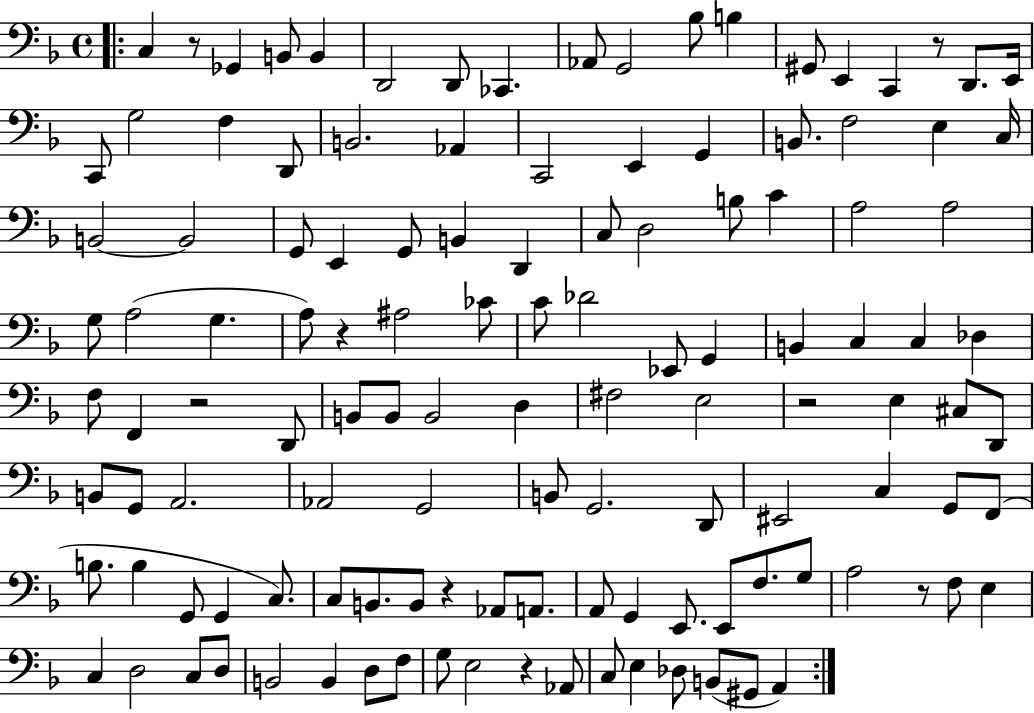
{
  \clef bass
  \time 4/4
  \defaultTimeSignature
  \key f \major
  \repeat volta 2 { \bar ".|:" c4 r8 ges,4 b,8 b,4 | d,2 d,8 ces,4. | aes,8 g,2 bes8 b4 | gis,8 e,4 c,4 r8 d,8. e,16 | \break c,8 g2 f4 d,8 | b,2. aes,4 | c,2 e,4 g,4 | b,8. f2 e4 c16 | \break b,2~ b,2 | g,8 e,4 g,8 b,4 d,4 | c8 d2 b8 c'4 | a2 a2 | \break g8 a2( g4. | a8) r4 ais2 ces'8 | c'8 des'2 ees,8 g,4 | b,4 c4 c4 des4 | \break f8 f,4 r2 d,8 | b,8 b,8 b,2 d4 | fis2 e2 | r2 e4 cis8 d,8 | \break b,8 g,8 a,2. | aes,2 g,2 | b,8 g,2. d,8 | eis,2 c4 g,8 f,8( | \break b8. b4 g,8 g,4 c8.) | c8 b,8. b,8 r4 aes,8 a,8. | a,8 g,4 e,8. e,8 f8. g8 | a2 r8 f8 e4 | \break c4 d2 c8 d8 | b,2 b,4 d8 f8 | g8 e2 r4 aes,8 | c8 e4 des8 b,8( gis,8 a,4) | \break }
}